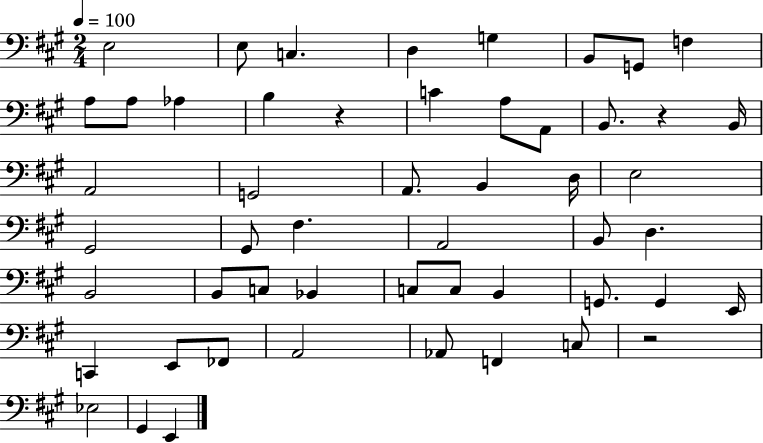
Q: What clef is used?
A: bass